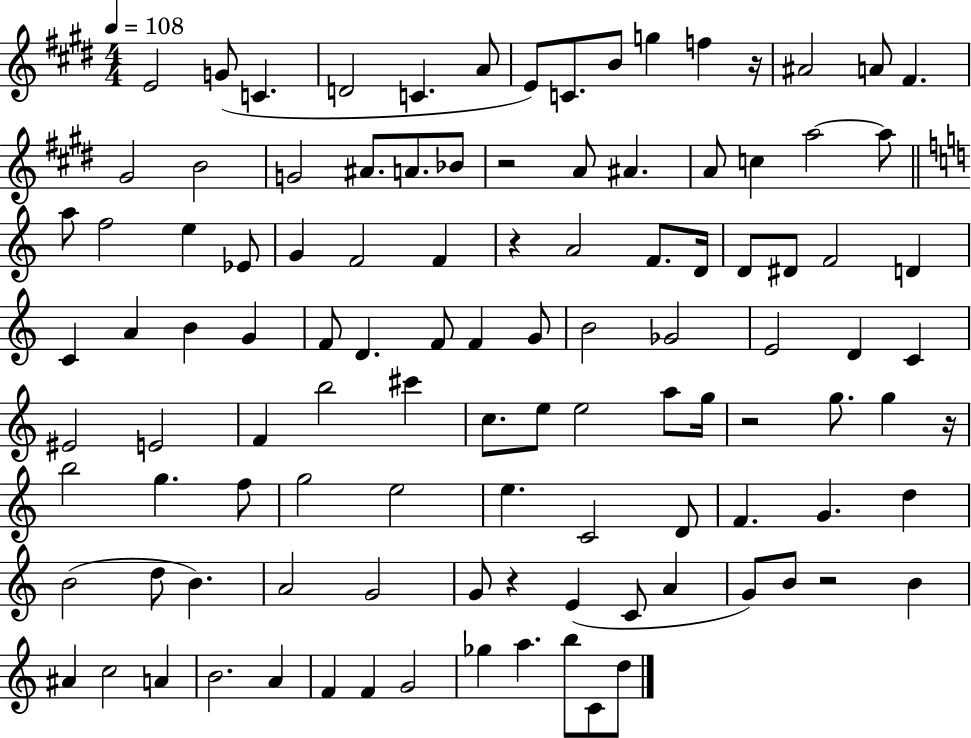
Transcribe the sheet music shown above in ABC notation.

X:1
T:
M:4/4
L:1/8
Q:1/4=108
K:E
E4 (=G =C3 | =D4 =C3 A | E) =C3/2 B =g2 =f2 z/2 | ^A4 =A F3 |
G4 B4 | =G4 ^A3/2 =A3/2 _B | z4 A ^A3 | A =c2 a4- a ||
K:Am
a f4 e2 _E | G2 F4 F2 | z2 A4 F3/2 D/2 | D ^D F4 =D2 |
C2 A2 B2 G2 | F D3 F F2 G | B4 _G4 | E4 D2 C2 |
^E4 =E4 | F2 b4 ^c'2 | c3/2 e e4 a g/2 | z4 g3/2 g2 z/2 |
b4 g3 f | g4 e4 | e3 C4 D | F3 G3 d2 |
(B4 d B3) | A4 G4 | G z2 (E2 C A2 | G) B z4 B2 |
^A2 c4 =A2 | B6 A2 | F2 F2 G4 | _g2 a3 b C d |]